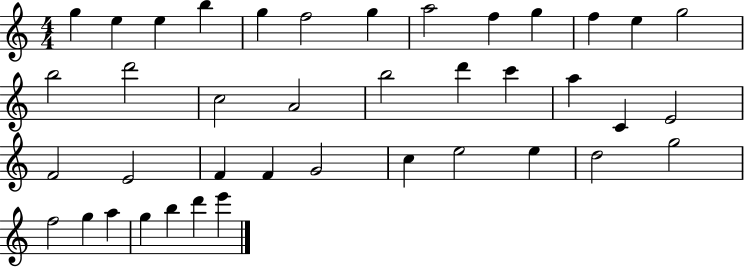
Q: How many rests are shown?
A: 0